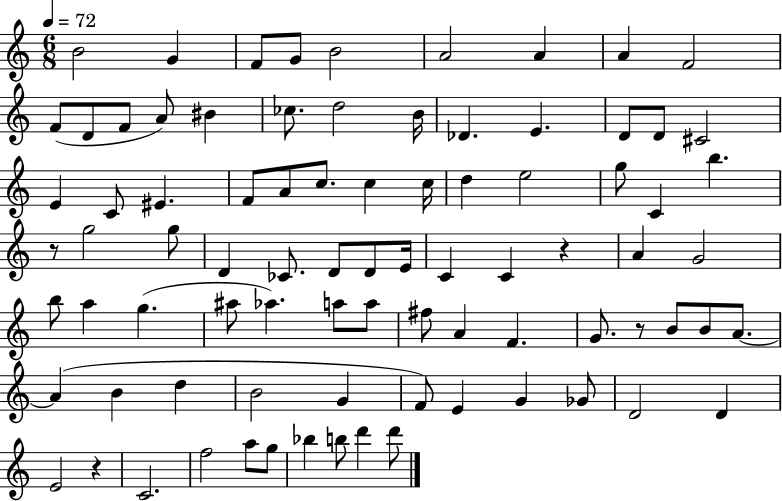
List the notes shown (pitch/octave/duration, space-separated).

B4/h G4/q F4/e G4/e B4/h A4/h A4/q A4/q F4/h F4/e D4/e F4/e A4/e B#4/q Cb5/e. D5/h B4/s Db4/q. E4/q. D4/e D4/e C#4/h E4/q C4/e E#4/q. F4/e A4/e C5/e. C5/q C5/s D5/q E5/h G5/e C4/q B5/q. R/e G5/h G5/e D4/q Cb4/e. D4/e D4/e E4/s C4/q C4/q R/q A4/q G4/h B5/e A5/q G5/q. A#5/e Ab5/q. A5/e A5/e F#5/e A4/q F4/q. G4/e. R/e B4/e B4/e A4/e. A4/q B4/q D5/q B4/h G4/q F4/e E4/q G4/q Gb4/e D4/h D4/q E4/h R/q C4/h. F5/h A5/e G5/e Bb5/q B5/e D6/q D6/e